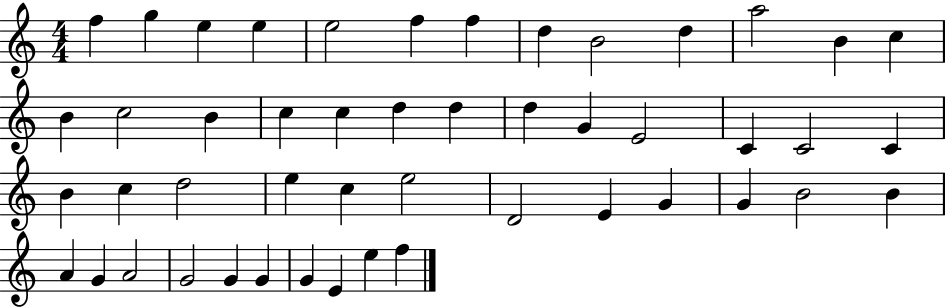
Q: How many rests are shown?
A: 0